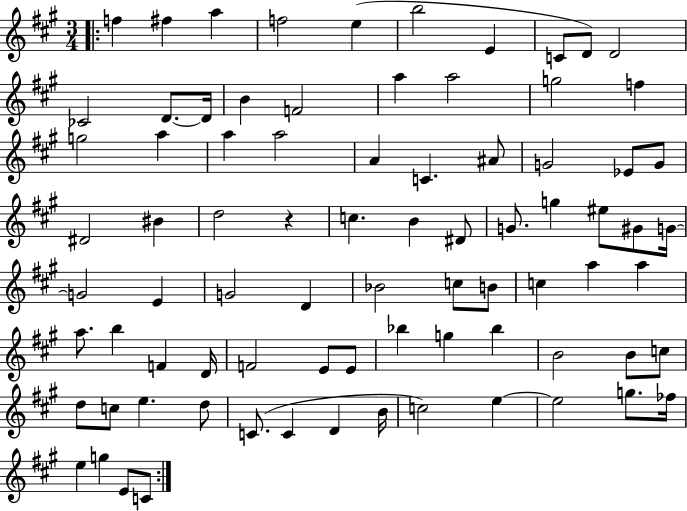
{
  \clef treble
  \numericTimeSignature
  \time 3/4
  \key a \major
  \repeat volta 2 { \bar ".|:" f''4 fis''4 a''4 | f''2 e''4( | b''2 e'4 | c'8 d'8) d'2 | \break ces'2 d'8.~ d'16 | b'4 f'2 | a''4 a''2 | g''2 f''4 | \break g''2 a''4 | a''4 a''2 | a'4 c'4. ais'8 | g'2 ees'8 g'8 | \break dis'2 bis'4 | d''2 r4 | c''4. b'4 dis'8 | g'8. g''4 eis''8 gis'8 g'16~ | \break g'2 e'4 | g'2 d'4 | bes'2 c''8 b'8 | c''4 a''4 a''4 | \break a''8. b''4 f'4 d'16 | f'2 e'8 e'8 | bes''4 g''4 bes''4 | b'2 b'8 c''8 | \break d''8 c''8 e''4. d''8 | c'8.( c'4 d'4 b'16 | c''2) e''4~ | e''2 g''8. fes''16 | \break e''4 g''4 e'8 c'8 | }
}